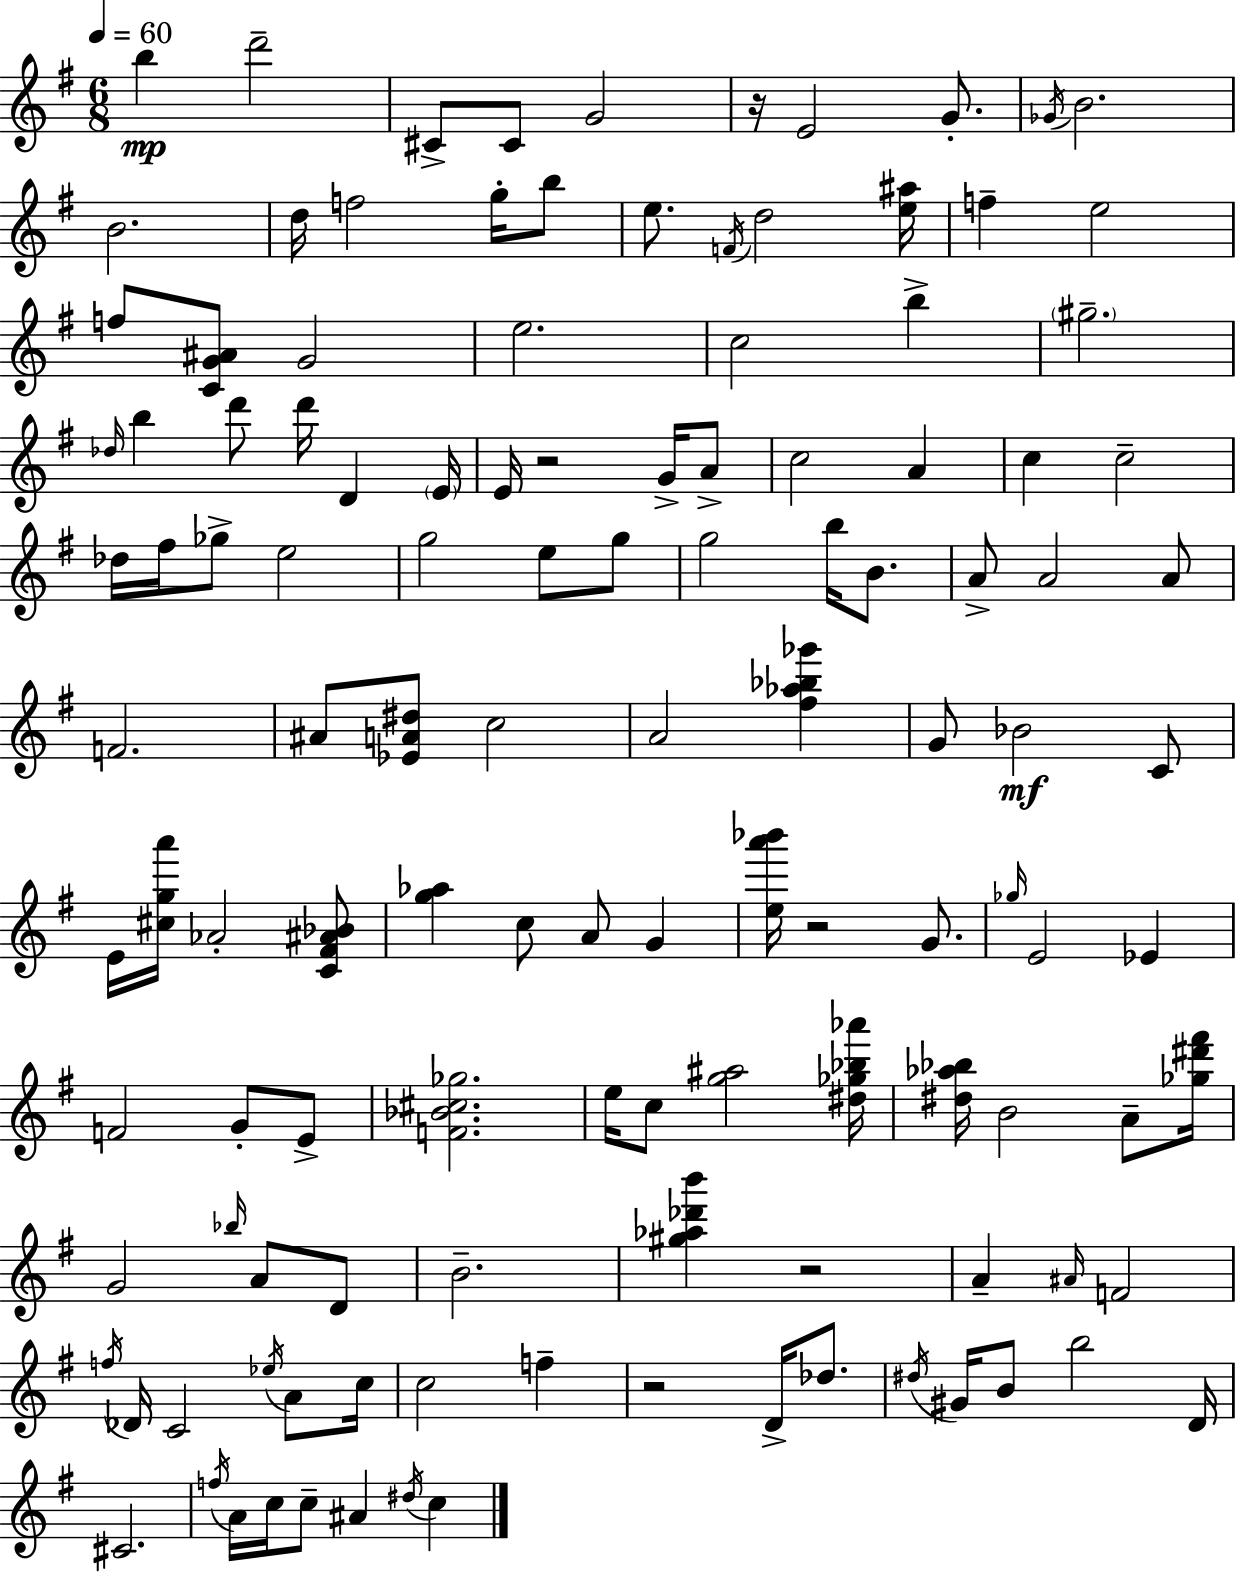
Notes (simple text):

B5/q D6/h C#4/e C#4/e G4/h R/s E4/h G4/e. {Gb4/s} B4/h. B4/h. D5/s F5/h G5/s B5/e E5/e. {F4/s} D5/h [E5,A#5]/s F5/q E5/h F5/e [C4,G4,A#4]/e G4/h E5/h. C5/h B5/q G#5/h. {Db5/s} B5/q D6/e D6/s D4/q E4/s E4/s R/h G4/s A4/e C5/h A4/q C5/q C5/h Db5/s F#5/s Gb5/e E5/h G5/h E5/e G5/e G5/h B5/s B4/e. A4/e A4/h A4/e F4/h. A#4/e [Eb4,A4,D#5]/e C5/h A4/h [F#5,Ab5,Bb5,Gb6]/q G4/e Bb4/h C4/e E4/s [C#5,G5,A6]/s Ab4/h [C4,F#4,A#4,Bb4]/e [G5,Ab5]/q C5/e A4/e G4/q [E5,A6,Bb6]/s R/h G4/e. {Gb5/s} E4/h Eb4/q F4/h G4/e E4/e [F4,Bb4,C#5,Gb5]/h. E5/s C5/e [G5,A#5]/h [D#5,Gb5,Bb5,Ab6]/s [D#5,Ab5,Bb5]/s B4/h A4/e [Gb5,D#6,F#6]/s G4/h {Bb5/s} A4/e D4/e B4/h. [G#5,Ab5,Db6,B6]/q R/h A4/q {A#4/s} F4/h {F5/s} Db4/s C4/h {Eb5/s} A4/e C5/s C5/h F5/q R/h D4/s Db5/e. {D#5/s} G#4/s B4/e B5/h D4/s C#4/h. {F5/s} A4/s C5/s C5/e A#4/q {D#5/s} C5/q